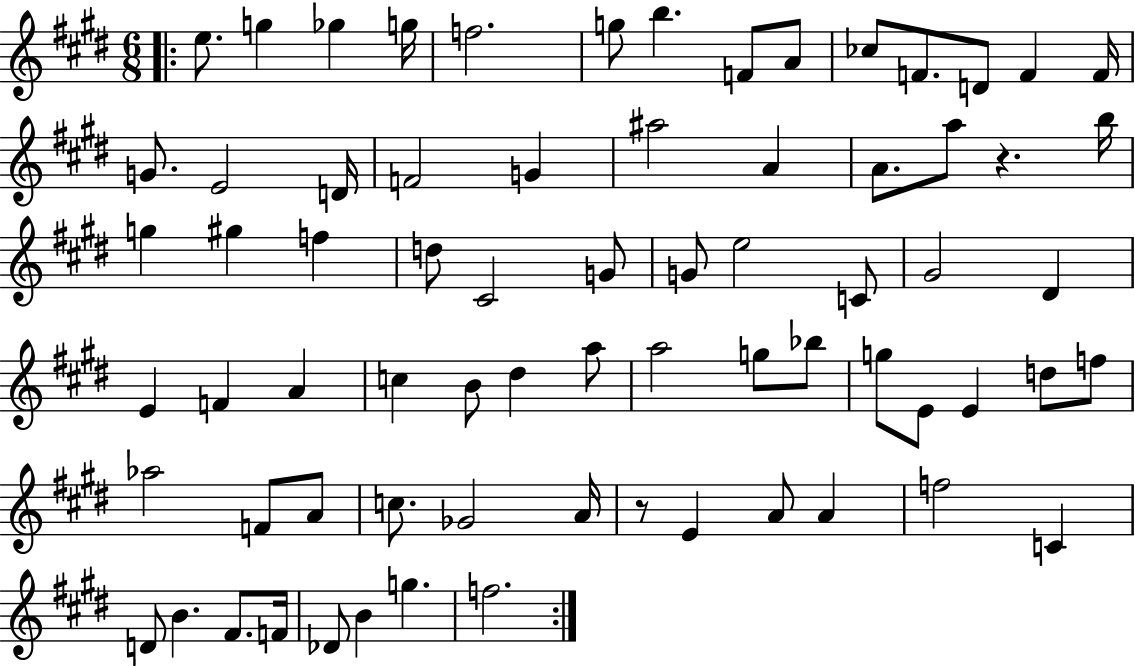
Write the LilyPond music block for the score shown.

{
  \clef treble
  \numericTimeSignature
  \time 6/8
  \key e \major
  \repeat volta 2 { \bar ".|:" e''8. g''4 ges''4 g''16 | f''2. | g''8 b''4. f'8 a'8 | ces''8 f'8. d'8 f'4 f'16 | \break g'8. e'2 d'16 | f'2 g'4 | ais''2 a'4 | a'8. a''8 r4. b''16 | \break g''4 gis''4 f''4 | d''8 cis'2 g'8 | g'8 e''2 c'8 | gis'2 dis'4 | \break e'4 f'4 a'4 | c''4 b'8 dis''4 a''8 | a''2 g''8 bes''8 | g''8 e'8 e'4 d''8 f''8 | \break aes''2 f'8 a'8 | c''8. ges'2 a'16 | r8 e'4 a'8 a'4 | f''2 c'4 | \break d'8 b'4. fis'8. f'16 | des'8 b'4 g''4. | f''2. | }
}